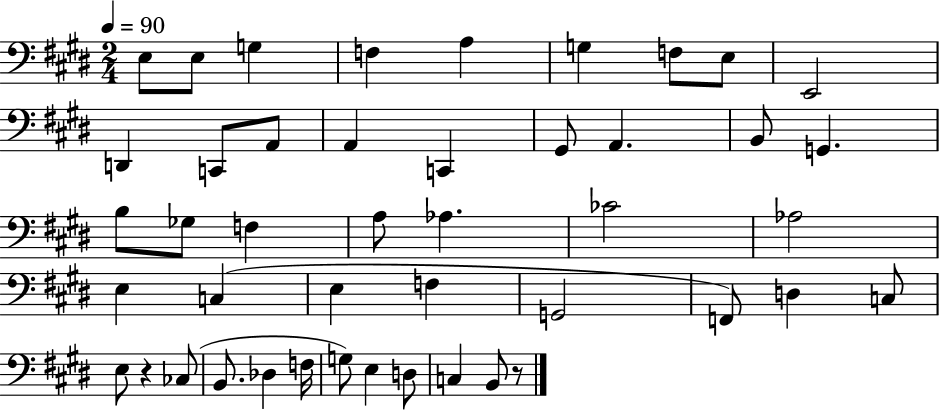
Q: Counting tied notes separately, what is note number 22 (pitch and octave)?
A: A3